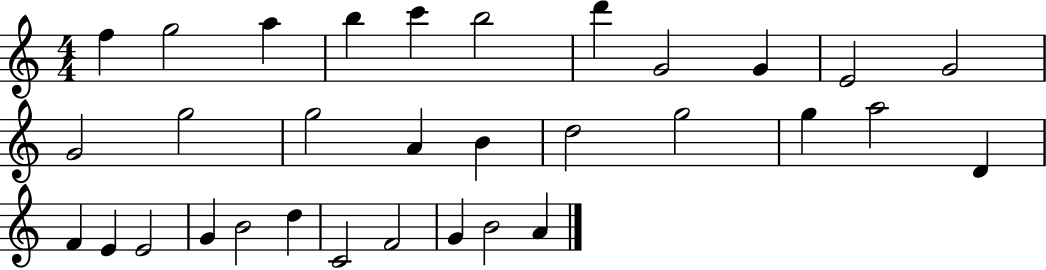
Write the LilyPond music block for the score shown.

{
  \clef treble
  \numericTimeSignature
  \time 4/4
  \key c \major
  f''4 g''2 a''4 | b''4 c'''4 b''2 | d'''4 g'2 g'4 | e'2 g'2 | \break g'2 g''2 | g''2 a'4 b'4 | d''2 g''2 | g''4 a''2 d'4 | \break f'4 e'4 e'2 | g'4 b'2 d''4 | c'2 f'2 | g'4 b'2 a'4 | \break \bar "|."
}